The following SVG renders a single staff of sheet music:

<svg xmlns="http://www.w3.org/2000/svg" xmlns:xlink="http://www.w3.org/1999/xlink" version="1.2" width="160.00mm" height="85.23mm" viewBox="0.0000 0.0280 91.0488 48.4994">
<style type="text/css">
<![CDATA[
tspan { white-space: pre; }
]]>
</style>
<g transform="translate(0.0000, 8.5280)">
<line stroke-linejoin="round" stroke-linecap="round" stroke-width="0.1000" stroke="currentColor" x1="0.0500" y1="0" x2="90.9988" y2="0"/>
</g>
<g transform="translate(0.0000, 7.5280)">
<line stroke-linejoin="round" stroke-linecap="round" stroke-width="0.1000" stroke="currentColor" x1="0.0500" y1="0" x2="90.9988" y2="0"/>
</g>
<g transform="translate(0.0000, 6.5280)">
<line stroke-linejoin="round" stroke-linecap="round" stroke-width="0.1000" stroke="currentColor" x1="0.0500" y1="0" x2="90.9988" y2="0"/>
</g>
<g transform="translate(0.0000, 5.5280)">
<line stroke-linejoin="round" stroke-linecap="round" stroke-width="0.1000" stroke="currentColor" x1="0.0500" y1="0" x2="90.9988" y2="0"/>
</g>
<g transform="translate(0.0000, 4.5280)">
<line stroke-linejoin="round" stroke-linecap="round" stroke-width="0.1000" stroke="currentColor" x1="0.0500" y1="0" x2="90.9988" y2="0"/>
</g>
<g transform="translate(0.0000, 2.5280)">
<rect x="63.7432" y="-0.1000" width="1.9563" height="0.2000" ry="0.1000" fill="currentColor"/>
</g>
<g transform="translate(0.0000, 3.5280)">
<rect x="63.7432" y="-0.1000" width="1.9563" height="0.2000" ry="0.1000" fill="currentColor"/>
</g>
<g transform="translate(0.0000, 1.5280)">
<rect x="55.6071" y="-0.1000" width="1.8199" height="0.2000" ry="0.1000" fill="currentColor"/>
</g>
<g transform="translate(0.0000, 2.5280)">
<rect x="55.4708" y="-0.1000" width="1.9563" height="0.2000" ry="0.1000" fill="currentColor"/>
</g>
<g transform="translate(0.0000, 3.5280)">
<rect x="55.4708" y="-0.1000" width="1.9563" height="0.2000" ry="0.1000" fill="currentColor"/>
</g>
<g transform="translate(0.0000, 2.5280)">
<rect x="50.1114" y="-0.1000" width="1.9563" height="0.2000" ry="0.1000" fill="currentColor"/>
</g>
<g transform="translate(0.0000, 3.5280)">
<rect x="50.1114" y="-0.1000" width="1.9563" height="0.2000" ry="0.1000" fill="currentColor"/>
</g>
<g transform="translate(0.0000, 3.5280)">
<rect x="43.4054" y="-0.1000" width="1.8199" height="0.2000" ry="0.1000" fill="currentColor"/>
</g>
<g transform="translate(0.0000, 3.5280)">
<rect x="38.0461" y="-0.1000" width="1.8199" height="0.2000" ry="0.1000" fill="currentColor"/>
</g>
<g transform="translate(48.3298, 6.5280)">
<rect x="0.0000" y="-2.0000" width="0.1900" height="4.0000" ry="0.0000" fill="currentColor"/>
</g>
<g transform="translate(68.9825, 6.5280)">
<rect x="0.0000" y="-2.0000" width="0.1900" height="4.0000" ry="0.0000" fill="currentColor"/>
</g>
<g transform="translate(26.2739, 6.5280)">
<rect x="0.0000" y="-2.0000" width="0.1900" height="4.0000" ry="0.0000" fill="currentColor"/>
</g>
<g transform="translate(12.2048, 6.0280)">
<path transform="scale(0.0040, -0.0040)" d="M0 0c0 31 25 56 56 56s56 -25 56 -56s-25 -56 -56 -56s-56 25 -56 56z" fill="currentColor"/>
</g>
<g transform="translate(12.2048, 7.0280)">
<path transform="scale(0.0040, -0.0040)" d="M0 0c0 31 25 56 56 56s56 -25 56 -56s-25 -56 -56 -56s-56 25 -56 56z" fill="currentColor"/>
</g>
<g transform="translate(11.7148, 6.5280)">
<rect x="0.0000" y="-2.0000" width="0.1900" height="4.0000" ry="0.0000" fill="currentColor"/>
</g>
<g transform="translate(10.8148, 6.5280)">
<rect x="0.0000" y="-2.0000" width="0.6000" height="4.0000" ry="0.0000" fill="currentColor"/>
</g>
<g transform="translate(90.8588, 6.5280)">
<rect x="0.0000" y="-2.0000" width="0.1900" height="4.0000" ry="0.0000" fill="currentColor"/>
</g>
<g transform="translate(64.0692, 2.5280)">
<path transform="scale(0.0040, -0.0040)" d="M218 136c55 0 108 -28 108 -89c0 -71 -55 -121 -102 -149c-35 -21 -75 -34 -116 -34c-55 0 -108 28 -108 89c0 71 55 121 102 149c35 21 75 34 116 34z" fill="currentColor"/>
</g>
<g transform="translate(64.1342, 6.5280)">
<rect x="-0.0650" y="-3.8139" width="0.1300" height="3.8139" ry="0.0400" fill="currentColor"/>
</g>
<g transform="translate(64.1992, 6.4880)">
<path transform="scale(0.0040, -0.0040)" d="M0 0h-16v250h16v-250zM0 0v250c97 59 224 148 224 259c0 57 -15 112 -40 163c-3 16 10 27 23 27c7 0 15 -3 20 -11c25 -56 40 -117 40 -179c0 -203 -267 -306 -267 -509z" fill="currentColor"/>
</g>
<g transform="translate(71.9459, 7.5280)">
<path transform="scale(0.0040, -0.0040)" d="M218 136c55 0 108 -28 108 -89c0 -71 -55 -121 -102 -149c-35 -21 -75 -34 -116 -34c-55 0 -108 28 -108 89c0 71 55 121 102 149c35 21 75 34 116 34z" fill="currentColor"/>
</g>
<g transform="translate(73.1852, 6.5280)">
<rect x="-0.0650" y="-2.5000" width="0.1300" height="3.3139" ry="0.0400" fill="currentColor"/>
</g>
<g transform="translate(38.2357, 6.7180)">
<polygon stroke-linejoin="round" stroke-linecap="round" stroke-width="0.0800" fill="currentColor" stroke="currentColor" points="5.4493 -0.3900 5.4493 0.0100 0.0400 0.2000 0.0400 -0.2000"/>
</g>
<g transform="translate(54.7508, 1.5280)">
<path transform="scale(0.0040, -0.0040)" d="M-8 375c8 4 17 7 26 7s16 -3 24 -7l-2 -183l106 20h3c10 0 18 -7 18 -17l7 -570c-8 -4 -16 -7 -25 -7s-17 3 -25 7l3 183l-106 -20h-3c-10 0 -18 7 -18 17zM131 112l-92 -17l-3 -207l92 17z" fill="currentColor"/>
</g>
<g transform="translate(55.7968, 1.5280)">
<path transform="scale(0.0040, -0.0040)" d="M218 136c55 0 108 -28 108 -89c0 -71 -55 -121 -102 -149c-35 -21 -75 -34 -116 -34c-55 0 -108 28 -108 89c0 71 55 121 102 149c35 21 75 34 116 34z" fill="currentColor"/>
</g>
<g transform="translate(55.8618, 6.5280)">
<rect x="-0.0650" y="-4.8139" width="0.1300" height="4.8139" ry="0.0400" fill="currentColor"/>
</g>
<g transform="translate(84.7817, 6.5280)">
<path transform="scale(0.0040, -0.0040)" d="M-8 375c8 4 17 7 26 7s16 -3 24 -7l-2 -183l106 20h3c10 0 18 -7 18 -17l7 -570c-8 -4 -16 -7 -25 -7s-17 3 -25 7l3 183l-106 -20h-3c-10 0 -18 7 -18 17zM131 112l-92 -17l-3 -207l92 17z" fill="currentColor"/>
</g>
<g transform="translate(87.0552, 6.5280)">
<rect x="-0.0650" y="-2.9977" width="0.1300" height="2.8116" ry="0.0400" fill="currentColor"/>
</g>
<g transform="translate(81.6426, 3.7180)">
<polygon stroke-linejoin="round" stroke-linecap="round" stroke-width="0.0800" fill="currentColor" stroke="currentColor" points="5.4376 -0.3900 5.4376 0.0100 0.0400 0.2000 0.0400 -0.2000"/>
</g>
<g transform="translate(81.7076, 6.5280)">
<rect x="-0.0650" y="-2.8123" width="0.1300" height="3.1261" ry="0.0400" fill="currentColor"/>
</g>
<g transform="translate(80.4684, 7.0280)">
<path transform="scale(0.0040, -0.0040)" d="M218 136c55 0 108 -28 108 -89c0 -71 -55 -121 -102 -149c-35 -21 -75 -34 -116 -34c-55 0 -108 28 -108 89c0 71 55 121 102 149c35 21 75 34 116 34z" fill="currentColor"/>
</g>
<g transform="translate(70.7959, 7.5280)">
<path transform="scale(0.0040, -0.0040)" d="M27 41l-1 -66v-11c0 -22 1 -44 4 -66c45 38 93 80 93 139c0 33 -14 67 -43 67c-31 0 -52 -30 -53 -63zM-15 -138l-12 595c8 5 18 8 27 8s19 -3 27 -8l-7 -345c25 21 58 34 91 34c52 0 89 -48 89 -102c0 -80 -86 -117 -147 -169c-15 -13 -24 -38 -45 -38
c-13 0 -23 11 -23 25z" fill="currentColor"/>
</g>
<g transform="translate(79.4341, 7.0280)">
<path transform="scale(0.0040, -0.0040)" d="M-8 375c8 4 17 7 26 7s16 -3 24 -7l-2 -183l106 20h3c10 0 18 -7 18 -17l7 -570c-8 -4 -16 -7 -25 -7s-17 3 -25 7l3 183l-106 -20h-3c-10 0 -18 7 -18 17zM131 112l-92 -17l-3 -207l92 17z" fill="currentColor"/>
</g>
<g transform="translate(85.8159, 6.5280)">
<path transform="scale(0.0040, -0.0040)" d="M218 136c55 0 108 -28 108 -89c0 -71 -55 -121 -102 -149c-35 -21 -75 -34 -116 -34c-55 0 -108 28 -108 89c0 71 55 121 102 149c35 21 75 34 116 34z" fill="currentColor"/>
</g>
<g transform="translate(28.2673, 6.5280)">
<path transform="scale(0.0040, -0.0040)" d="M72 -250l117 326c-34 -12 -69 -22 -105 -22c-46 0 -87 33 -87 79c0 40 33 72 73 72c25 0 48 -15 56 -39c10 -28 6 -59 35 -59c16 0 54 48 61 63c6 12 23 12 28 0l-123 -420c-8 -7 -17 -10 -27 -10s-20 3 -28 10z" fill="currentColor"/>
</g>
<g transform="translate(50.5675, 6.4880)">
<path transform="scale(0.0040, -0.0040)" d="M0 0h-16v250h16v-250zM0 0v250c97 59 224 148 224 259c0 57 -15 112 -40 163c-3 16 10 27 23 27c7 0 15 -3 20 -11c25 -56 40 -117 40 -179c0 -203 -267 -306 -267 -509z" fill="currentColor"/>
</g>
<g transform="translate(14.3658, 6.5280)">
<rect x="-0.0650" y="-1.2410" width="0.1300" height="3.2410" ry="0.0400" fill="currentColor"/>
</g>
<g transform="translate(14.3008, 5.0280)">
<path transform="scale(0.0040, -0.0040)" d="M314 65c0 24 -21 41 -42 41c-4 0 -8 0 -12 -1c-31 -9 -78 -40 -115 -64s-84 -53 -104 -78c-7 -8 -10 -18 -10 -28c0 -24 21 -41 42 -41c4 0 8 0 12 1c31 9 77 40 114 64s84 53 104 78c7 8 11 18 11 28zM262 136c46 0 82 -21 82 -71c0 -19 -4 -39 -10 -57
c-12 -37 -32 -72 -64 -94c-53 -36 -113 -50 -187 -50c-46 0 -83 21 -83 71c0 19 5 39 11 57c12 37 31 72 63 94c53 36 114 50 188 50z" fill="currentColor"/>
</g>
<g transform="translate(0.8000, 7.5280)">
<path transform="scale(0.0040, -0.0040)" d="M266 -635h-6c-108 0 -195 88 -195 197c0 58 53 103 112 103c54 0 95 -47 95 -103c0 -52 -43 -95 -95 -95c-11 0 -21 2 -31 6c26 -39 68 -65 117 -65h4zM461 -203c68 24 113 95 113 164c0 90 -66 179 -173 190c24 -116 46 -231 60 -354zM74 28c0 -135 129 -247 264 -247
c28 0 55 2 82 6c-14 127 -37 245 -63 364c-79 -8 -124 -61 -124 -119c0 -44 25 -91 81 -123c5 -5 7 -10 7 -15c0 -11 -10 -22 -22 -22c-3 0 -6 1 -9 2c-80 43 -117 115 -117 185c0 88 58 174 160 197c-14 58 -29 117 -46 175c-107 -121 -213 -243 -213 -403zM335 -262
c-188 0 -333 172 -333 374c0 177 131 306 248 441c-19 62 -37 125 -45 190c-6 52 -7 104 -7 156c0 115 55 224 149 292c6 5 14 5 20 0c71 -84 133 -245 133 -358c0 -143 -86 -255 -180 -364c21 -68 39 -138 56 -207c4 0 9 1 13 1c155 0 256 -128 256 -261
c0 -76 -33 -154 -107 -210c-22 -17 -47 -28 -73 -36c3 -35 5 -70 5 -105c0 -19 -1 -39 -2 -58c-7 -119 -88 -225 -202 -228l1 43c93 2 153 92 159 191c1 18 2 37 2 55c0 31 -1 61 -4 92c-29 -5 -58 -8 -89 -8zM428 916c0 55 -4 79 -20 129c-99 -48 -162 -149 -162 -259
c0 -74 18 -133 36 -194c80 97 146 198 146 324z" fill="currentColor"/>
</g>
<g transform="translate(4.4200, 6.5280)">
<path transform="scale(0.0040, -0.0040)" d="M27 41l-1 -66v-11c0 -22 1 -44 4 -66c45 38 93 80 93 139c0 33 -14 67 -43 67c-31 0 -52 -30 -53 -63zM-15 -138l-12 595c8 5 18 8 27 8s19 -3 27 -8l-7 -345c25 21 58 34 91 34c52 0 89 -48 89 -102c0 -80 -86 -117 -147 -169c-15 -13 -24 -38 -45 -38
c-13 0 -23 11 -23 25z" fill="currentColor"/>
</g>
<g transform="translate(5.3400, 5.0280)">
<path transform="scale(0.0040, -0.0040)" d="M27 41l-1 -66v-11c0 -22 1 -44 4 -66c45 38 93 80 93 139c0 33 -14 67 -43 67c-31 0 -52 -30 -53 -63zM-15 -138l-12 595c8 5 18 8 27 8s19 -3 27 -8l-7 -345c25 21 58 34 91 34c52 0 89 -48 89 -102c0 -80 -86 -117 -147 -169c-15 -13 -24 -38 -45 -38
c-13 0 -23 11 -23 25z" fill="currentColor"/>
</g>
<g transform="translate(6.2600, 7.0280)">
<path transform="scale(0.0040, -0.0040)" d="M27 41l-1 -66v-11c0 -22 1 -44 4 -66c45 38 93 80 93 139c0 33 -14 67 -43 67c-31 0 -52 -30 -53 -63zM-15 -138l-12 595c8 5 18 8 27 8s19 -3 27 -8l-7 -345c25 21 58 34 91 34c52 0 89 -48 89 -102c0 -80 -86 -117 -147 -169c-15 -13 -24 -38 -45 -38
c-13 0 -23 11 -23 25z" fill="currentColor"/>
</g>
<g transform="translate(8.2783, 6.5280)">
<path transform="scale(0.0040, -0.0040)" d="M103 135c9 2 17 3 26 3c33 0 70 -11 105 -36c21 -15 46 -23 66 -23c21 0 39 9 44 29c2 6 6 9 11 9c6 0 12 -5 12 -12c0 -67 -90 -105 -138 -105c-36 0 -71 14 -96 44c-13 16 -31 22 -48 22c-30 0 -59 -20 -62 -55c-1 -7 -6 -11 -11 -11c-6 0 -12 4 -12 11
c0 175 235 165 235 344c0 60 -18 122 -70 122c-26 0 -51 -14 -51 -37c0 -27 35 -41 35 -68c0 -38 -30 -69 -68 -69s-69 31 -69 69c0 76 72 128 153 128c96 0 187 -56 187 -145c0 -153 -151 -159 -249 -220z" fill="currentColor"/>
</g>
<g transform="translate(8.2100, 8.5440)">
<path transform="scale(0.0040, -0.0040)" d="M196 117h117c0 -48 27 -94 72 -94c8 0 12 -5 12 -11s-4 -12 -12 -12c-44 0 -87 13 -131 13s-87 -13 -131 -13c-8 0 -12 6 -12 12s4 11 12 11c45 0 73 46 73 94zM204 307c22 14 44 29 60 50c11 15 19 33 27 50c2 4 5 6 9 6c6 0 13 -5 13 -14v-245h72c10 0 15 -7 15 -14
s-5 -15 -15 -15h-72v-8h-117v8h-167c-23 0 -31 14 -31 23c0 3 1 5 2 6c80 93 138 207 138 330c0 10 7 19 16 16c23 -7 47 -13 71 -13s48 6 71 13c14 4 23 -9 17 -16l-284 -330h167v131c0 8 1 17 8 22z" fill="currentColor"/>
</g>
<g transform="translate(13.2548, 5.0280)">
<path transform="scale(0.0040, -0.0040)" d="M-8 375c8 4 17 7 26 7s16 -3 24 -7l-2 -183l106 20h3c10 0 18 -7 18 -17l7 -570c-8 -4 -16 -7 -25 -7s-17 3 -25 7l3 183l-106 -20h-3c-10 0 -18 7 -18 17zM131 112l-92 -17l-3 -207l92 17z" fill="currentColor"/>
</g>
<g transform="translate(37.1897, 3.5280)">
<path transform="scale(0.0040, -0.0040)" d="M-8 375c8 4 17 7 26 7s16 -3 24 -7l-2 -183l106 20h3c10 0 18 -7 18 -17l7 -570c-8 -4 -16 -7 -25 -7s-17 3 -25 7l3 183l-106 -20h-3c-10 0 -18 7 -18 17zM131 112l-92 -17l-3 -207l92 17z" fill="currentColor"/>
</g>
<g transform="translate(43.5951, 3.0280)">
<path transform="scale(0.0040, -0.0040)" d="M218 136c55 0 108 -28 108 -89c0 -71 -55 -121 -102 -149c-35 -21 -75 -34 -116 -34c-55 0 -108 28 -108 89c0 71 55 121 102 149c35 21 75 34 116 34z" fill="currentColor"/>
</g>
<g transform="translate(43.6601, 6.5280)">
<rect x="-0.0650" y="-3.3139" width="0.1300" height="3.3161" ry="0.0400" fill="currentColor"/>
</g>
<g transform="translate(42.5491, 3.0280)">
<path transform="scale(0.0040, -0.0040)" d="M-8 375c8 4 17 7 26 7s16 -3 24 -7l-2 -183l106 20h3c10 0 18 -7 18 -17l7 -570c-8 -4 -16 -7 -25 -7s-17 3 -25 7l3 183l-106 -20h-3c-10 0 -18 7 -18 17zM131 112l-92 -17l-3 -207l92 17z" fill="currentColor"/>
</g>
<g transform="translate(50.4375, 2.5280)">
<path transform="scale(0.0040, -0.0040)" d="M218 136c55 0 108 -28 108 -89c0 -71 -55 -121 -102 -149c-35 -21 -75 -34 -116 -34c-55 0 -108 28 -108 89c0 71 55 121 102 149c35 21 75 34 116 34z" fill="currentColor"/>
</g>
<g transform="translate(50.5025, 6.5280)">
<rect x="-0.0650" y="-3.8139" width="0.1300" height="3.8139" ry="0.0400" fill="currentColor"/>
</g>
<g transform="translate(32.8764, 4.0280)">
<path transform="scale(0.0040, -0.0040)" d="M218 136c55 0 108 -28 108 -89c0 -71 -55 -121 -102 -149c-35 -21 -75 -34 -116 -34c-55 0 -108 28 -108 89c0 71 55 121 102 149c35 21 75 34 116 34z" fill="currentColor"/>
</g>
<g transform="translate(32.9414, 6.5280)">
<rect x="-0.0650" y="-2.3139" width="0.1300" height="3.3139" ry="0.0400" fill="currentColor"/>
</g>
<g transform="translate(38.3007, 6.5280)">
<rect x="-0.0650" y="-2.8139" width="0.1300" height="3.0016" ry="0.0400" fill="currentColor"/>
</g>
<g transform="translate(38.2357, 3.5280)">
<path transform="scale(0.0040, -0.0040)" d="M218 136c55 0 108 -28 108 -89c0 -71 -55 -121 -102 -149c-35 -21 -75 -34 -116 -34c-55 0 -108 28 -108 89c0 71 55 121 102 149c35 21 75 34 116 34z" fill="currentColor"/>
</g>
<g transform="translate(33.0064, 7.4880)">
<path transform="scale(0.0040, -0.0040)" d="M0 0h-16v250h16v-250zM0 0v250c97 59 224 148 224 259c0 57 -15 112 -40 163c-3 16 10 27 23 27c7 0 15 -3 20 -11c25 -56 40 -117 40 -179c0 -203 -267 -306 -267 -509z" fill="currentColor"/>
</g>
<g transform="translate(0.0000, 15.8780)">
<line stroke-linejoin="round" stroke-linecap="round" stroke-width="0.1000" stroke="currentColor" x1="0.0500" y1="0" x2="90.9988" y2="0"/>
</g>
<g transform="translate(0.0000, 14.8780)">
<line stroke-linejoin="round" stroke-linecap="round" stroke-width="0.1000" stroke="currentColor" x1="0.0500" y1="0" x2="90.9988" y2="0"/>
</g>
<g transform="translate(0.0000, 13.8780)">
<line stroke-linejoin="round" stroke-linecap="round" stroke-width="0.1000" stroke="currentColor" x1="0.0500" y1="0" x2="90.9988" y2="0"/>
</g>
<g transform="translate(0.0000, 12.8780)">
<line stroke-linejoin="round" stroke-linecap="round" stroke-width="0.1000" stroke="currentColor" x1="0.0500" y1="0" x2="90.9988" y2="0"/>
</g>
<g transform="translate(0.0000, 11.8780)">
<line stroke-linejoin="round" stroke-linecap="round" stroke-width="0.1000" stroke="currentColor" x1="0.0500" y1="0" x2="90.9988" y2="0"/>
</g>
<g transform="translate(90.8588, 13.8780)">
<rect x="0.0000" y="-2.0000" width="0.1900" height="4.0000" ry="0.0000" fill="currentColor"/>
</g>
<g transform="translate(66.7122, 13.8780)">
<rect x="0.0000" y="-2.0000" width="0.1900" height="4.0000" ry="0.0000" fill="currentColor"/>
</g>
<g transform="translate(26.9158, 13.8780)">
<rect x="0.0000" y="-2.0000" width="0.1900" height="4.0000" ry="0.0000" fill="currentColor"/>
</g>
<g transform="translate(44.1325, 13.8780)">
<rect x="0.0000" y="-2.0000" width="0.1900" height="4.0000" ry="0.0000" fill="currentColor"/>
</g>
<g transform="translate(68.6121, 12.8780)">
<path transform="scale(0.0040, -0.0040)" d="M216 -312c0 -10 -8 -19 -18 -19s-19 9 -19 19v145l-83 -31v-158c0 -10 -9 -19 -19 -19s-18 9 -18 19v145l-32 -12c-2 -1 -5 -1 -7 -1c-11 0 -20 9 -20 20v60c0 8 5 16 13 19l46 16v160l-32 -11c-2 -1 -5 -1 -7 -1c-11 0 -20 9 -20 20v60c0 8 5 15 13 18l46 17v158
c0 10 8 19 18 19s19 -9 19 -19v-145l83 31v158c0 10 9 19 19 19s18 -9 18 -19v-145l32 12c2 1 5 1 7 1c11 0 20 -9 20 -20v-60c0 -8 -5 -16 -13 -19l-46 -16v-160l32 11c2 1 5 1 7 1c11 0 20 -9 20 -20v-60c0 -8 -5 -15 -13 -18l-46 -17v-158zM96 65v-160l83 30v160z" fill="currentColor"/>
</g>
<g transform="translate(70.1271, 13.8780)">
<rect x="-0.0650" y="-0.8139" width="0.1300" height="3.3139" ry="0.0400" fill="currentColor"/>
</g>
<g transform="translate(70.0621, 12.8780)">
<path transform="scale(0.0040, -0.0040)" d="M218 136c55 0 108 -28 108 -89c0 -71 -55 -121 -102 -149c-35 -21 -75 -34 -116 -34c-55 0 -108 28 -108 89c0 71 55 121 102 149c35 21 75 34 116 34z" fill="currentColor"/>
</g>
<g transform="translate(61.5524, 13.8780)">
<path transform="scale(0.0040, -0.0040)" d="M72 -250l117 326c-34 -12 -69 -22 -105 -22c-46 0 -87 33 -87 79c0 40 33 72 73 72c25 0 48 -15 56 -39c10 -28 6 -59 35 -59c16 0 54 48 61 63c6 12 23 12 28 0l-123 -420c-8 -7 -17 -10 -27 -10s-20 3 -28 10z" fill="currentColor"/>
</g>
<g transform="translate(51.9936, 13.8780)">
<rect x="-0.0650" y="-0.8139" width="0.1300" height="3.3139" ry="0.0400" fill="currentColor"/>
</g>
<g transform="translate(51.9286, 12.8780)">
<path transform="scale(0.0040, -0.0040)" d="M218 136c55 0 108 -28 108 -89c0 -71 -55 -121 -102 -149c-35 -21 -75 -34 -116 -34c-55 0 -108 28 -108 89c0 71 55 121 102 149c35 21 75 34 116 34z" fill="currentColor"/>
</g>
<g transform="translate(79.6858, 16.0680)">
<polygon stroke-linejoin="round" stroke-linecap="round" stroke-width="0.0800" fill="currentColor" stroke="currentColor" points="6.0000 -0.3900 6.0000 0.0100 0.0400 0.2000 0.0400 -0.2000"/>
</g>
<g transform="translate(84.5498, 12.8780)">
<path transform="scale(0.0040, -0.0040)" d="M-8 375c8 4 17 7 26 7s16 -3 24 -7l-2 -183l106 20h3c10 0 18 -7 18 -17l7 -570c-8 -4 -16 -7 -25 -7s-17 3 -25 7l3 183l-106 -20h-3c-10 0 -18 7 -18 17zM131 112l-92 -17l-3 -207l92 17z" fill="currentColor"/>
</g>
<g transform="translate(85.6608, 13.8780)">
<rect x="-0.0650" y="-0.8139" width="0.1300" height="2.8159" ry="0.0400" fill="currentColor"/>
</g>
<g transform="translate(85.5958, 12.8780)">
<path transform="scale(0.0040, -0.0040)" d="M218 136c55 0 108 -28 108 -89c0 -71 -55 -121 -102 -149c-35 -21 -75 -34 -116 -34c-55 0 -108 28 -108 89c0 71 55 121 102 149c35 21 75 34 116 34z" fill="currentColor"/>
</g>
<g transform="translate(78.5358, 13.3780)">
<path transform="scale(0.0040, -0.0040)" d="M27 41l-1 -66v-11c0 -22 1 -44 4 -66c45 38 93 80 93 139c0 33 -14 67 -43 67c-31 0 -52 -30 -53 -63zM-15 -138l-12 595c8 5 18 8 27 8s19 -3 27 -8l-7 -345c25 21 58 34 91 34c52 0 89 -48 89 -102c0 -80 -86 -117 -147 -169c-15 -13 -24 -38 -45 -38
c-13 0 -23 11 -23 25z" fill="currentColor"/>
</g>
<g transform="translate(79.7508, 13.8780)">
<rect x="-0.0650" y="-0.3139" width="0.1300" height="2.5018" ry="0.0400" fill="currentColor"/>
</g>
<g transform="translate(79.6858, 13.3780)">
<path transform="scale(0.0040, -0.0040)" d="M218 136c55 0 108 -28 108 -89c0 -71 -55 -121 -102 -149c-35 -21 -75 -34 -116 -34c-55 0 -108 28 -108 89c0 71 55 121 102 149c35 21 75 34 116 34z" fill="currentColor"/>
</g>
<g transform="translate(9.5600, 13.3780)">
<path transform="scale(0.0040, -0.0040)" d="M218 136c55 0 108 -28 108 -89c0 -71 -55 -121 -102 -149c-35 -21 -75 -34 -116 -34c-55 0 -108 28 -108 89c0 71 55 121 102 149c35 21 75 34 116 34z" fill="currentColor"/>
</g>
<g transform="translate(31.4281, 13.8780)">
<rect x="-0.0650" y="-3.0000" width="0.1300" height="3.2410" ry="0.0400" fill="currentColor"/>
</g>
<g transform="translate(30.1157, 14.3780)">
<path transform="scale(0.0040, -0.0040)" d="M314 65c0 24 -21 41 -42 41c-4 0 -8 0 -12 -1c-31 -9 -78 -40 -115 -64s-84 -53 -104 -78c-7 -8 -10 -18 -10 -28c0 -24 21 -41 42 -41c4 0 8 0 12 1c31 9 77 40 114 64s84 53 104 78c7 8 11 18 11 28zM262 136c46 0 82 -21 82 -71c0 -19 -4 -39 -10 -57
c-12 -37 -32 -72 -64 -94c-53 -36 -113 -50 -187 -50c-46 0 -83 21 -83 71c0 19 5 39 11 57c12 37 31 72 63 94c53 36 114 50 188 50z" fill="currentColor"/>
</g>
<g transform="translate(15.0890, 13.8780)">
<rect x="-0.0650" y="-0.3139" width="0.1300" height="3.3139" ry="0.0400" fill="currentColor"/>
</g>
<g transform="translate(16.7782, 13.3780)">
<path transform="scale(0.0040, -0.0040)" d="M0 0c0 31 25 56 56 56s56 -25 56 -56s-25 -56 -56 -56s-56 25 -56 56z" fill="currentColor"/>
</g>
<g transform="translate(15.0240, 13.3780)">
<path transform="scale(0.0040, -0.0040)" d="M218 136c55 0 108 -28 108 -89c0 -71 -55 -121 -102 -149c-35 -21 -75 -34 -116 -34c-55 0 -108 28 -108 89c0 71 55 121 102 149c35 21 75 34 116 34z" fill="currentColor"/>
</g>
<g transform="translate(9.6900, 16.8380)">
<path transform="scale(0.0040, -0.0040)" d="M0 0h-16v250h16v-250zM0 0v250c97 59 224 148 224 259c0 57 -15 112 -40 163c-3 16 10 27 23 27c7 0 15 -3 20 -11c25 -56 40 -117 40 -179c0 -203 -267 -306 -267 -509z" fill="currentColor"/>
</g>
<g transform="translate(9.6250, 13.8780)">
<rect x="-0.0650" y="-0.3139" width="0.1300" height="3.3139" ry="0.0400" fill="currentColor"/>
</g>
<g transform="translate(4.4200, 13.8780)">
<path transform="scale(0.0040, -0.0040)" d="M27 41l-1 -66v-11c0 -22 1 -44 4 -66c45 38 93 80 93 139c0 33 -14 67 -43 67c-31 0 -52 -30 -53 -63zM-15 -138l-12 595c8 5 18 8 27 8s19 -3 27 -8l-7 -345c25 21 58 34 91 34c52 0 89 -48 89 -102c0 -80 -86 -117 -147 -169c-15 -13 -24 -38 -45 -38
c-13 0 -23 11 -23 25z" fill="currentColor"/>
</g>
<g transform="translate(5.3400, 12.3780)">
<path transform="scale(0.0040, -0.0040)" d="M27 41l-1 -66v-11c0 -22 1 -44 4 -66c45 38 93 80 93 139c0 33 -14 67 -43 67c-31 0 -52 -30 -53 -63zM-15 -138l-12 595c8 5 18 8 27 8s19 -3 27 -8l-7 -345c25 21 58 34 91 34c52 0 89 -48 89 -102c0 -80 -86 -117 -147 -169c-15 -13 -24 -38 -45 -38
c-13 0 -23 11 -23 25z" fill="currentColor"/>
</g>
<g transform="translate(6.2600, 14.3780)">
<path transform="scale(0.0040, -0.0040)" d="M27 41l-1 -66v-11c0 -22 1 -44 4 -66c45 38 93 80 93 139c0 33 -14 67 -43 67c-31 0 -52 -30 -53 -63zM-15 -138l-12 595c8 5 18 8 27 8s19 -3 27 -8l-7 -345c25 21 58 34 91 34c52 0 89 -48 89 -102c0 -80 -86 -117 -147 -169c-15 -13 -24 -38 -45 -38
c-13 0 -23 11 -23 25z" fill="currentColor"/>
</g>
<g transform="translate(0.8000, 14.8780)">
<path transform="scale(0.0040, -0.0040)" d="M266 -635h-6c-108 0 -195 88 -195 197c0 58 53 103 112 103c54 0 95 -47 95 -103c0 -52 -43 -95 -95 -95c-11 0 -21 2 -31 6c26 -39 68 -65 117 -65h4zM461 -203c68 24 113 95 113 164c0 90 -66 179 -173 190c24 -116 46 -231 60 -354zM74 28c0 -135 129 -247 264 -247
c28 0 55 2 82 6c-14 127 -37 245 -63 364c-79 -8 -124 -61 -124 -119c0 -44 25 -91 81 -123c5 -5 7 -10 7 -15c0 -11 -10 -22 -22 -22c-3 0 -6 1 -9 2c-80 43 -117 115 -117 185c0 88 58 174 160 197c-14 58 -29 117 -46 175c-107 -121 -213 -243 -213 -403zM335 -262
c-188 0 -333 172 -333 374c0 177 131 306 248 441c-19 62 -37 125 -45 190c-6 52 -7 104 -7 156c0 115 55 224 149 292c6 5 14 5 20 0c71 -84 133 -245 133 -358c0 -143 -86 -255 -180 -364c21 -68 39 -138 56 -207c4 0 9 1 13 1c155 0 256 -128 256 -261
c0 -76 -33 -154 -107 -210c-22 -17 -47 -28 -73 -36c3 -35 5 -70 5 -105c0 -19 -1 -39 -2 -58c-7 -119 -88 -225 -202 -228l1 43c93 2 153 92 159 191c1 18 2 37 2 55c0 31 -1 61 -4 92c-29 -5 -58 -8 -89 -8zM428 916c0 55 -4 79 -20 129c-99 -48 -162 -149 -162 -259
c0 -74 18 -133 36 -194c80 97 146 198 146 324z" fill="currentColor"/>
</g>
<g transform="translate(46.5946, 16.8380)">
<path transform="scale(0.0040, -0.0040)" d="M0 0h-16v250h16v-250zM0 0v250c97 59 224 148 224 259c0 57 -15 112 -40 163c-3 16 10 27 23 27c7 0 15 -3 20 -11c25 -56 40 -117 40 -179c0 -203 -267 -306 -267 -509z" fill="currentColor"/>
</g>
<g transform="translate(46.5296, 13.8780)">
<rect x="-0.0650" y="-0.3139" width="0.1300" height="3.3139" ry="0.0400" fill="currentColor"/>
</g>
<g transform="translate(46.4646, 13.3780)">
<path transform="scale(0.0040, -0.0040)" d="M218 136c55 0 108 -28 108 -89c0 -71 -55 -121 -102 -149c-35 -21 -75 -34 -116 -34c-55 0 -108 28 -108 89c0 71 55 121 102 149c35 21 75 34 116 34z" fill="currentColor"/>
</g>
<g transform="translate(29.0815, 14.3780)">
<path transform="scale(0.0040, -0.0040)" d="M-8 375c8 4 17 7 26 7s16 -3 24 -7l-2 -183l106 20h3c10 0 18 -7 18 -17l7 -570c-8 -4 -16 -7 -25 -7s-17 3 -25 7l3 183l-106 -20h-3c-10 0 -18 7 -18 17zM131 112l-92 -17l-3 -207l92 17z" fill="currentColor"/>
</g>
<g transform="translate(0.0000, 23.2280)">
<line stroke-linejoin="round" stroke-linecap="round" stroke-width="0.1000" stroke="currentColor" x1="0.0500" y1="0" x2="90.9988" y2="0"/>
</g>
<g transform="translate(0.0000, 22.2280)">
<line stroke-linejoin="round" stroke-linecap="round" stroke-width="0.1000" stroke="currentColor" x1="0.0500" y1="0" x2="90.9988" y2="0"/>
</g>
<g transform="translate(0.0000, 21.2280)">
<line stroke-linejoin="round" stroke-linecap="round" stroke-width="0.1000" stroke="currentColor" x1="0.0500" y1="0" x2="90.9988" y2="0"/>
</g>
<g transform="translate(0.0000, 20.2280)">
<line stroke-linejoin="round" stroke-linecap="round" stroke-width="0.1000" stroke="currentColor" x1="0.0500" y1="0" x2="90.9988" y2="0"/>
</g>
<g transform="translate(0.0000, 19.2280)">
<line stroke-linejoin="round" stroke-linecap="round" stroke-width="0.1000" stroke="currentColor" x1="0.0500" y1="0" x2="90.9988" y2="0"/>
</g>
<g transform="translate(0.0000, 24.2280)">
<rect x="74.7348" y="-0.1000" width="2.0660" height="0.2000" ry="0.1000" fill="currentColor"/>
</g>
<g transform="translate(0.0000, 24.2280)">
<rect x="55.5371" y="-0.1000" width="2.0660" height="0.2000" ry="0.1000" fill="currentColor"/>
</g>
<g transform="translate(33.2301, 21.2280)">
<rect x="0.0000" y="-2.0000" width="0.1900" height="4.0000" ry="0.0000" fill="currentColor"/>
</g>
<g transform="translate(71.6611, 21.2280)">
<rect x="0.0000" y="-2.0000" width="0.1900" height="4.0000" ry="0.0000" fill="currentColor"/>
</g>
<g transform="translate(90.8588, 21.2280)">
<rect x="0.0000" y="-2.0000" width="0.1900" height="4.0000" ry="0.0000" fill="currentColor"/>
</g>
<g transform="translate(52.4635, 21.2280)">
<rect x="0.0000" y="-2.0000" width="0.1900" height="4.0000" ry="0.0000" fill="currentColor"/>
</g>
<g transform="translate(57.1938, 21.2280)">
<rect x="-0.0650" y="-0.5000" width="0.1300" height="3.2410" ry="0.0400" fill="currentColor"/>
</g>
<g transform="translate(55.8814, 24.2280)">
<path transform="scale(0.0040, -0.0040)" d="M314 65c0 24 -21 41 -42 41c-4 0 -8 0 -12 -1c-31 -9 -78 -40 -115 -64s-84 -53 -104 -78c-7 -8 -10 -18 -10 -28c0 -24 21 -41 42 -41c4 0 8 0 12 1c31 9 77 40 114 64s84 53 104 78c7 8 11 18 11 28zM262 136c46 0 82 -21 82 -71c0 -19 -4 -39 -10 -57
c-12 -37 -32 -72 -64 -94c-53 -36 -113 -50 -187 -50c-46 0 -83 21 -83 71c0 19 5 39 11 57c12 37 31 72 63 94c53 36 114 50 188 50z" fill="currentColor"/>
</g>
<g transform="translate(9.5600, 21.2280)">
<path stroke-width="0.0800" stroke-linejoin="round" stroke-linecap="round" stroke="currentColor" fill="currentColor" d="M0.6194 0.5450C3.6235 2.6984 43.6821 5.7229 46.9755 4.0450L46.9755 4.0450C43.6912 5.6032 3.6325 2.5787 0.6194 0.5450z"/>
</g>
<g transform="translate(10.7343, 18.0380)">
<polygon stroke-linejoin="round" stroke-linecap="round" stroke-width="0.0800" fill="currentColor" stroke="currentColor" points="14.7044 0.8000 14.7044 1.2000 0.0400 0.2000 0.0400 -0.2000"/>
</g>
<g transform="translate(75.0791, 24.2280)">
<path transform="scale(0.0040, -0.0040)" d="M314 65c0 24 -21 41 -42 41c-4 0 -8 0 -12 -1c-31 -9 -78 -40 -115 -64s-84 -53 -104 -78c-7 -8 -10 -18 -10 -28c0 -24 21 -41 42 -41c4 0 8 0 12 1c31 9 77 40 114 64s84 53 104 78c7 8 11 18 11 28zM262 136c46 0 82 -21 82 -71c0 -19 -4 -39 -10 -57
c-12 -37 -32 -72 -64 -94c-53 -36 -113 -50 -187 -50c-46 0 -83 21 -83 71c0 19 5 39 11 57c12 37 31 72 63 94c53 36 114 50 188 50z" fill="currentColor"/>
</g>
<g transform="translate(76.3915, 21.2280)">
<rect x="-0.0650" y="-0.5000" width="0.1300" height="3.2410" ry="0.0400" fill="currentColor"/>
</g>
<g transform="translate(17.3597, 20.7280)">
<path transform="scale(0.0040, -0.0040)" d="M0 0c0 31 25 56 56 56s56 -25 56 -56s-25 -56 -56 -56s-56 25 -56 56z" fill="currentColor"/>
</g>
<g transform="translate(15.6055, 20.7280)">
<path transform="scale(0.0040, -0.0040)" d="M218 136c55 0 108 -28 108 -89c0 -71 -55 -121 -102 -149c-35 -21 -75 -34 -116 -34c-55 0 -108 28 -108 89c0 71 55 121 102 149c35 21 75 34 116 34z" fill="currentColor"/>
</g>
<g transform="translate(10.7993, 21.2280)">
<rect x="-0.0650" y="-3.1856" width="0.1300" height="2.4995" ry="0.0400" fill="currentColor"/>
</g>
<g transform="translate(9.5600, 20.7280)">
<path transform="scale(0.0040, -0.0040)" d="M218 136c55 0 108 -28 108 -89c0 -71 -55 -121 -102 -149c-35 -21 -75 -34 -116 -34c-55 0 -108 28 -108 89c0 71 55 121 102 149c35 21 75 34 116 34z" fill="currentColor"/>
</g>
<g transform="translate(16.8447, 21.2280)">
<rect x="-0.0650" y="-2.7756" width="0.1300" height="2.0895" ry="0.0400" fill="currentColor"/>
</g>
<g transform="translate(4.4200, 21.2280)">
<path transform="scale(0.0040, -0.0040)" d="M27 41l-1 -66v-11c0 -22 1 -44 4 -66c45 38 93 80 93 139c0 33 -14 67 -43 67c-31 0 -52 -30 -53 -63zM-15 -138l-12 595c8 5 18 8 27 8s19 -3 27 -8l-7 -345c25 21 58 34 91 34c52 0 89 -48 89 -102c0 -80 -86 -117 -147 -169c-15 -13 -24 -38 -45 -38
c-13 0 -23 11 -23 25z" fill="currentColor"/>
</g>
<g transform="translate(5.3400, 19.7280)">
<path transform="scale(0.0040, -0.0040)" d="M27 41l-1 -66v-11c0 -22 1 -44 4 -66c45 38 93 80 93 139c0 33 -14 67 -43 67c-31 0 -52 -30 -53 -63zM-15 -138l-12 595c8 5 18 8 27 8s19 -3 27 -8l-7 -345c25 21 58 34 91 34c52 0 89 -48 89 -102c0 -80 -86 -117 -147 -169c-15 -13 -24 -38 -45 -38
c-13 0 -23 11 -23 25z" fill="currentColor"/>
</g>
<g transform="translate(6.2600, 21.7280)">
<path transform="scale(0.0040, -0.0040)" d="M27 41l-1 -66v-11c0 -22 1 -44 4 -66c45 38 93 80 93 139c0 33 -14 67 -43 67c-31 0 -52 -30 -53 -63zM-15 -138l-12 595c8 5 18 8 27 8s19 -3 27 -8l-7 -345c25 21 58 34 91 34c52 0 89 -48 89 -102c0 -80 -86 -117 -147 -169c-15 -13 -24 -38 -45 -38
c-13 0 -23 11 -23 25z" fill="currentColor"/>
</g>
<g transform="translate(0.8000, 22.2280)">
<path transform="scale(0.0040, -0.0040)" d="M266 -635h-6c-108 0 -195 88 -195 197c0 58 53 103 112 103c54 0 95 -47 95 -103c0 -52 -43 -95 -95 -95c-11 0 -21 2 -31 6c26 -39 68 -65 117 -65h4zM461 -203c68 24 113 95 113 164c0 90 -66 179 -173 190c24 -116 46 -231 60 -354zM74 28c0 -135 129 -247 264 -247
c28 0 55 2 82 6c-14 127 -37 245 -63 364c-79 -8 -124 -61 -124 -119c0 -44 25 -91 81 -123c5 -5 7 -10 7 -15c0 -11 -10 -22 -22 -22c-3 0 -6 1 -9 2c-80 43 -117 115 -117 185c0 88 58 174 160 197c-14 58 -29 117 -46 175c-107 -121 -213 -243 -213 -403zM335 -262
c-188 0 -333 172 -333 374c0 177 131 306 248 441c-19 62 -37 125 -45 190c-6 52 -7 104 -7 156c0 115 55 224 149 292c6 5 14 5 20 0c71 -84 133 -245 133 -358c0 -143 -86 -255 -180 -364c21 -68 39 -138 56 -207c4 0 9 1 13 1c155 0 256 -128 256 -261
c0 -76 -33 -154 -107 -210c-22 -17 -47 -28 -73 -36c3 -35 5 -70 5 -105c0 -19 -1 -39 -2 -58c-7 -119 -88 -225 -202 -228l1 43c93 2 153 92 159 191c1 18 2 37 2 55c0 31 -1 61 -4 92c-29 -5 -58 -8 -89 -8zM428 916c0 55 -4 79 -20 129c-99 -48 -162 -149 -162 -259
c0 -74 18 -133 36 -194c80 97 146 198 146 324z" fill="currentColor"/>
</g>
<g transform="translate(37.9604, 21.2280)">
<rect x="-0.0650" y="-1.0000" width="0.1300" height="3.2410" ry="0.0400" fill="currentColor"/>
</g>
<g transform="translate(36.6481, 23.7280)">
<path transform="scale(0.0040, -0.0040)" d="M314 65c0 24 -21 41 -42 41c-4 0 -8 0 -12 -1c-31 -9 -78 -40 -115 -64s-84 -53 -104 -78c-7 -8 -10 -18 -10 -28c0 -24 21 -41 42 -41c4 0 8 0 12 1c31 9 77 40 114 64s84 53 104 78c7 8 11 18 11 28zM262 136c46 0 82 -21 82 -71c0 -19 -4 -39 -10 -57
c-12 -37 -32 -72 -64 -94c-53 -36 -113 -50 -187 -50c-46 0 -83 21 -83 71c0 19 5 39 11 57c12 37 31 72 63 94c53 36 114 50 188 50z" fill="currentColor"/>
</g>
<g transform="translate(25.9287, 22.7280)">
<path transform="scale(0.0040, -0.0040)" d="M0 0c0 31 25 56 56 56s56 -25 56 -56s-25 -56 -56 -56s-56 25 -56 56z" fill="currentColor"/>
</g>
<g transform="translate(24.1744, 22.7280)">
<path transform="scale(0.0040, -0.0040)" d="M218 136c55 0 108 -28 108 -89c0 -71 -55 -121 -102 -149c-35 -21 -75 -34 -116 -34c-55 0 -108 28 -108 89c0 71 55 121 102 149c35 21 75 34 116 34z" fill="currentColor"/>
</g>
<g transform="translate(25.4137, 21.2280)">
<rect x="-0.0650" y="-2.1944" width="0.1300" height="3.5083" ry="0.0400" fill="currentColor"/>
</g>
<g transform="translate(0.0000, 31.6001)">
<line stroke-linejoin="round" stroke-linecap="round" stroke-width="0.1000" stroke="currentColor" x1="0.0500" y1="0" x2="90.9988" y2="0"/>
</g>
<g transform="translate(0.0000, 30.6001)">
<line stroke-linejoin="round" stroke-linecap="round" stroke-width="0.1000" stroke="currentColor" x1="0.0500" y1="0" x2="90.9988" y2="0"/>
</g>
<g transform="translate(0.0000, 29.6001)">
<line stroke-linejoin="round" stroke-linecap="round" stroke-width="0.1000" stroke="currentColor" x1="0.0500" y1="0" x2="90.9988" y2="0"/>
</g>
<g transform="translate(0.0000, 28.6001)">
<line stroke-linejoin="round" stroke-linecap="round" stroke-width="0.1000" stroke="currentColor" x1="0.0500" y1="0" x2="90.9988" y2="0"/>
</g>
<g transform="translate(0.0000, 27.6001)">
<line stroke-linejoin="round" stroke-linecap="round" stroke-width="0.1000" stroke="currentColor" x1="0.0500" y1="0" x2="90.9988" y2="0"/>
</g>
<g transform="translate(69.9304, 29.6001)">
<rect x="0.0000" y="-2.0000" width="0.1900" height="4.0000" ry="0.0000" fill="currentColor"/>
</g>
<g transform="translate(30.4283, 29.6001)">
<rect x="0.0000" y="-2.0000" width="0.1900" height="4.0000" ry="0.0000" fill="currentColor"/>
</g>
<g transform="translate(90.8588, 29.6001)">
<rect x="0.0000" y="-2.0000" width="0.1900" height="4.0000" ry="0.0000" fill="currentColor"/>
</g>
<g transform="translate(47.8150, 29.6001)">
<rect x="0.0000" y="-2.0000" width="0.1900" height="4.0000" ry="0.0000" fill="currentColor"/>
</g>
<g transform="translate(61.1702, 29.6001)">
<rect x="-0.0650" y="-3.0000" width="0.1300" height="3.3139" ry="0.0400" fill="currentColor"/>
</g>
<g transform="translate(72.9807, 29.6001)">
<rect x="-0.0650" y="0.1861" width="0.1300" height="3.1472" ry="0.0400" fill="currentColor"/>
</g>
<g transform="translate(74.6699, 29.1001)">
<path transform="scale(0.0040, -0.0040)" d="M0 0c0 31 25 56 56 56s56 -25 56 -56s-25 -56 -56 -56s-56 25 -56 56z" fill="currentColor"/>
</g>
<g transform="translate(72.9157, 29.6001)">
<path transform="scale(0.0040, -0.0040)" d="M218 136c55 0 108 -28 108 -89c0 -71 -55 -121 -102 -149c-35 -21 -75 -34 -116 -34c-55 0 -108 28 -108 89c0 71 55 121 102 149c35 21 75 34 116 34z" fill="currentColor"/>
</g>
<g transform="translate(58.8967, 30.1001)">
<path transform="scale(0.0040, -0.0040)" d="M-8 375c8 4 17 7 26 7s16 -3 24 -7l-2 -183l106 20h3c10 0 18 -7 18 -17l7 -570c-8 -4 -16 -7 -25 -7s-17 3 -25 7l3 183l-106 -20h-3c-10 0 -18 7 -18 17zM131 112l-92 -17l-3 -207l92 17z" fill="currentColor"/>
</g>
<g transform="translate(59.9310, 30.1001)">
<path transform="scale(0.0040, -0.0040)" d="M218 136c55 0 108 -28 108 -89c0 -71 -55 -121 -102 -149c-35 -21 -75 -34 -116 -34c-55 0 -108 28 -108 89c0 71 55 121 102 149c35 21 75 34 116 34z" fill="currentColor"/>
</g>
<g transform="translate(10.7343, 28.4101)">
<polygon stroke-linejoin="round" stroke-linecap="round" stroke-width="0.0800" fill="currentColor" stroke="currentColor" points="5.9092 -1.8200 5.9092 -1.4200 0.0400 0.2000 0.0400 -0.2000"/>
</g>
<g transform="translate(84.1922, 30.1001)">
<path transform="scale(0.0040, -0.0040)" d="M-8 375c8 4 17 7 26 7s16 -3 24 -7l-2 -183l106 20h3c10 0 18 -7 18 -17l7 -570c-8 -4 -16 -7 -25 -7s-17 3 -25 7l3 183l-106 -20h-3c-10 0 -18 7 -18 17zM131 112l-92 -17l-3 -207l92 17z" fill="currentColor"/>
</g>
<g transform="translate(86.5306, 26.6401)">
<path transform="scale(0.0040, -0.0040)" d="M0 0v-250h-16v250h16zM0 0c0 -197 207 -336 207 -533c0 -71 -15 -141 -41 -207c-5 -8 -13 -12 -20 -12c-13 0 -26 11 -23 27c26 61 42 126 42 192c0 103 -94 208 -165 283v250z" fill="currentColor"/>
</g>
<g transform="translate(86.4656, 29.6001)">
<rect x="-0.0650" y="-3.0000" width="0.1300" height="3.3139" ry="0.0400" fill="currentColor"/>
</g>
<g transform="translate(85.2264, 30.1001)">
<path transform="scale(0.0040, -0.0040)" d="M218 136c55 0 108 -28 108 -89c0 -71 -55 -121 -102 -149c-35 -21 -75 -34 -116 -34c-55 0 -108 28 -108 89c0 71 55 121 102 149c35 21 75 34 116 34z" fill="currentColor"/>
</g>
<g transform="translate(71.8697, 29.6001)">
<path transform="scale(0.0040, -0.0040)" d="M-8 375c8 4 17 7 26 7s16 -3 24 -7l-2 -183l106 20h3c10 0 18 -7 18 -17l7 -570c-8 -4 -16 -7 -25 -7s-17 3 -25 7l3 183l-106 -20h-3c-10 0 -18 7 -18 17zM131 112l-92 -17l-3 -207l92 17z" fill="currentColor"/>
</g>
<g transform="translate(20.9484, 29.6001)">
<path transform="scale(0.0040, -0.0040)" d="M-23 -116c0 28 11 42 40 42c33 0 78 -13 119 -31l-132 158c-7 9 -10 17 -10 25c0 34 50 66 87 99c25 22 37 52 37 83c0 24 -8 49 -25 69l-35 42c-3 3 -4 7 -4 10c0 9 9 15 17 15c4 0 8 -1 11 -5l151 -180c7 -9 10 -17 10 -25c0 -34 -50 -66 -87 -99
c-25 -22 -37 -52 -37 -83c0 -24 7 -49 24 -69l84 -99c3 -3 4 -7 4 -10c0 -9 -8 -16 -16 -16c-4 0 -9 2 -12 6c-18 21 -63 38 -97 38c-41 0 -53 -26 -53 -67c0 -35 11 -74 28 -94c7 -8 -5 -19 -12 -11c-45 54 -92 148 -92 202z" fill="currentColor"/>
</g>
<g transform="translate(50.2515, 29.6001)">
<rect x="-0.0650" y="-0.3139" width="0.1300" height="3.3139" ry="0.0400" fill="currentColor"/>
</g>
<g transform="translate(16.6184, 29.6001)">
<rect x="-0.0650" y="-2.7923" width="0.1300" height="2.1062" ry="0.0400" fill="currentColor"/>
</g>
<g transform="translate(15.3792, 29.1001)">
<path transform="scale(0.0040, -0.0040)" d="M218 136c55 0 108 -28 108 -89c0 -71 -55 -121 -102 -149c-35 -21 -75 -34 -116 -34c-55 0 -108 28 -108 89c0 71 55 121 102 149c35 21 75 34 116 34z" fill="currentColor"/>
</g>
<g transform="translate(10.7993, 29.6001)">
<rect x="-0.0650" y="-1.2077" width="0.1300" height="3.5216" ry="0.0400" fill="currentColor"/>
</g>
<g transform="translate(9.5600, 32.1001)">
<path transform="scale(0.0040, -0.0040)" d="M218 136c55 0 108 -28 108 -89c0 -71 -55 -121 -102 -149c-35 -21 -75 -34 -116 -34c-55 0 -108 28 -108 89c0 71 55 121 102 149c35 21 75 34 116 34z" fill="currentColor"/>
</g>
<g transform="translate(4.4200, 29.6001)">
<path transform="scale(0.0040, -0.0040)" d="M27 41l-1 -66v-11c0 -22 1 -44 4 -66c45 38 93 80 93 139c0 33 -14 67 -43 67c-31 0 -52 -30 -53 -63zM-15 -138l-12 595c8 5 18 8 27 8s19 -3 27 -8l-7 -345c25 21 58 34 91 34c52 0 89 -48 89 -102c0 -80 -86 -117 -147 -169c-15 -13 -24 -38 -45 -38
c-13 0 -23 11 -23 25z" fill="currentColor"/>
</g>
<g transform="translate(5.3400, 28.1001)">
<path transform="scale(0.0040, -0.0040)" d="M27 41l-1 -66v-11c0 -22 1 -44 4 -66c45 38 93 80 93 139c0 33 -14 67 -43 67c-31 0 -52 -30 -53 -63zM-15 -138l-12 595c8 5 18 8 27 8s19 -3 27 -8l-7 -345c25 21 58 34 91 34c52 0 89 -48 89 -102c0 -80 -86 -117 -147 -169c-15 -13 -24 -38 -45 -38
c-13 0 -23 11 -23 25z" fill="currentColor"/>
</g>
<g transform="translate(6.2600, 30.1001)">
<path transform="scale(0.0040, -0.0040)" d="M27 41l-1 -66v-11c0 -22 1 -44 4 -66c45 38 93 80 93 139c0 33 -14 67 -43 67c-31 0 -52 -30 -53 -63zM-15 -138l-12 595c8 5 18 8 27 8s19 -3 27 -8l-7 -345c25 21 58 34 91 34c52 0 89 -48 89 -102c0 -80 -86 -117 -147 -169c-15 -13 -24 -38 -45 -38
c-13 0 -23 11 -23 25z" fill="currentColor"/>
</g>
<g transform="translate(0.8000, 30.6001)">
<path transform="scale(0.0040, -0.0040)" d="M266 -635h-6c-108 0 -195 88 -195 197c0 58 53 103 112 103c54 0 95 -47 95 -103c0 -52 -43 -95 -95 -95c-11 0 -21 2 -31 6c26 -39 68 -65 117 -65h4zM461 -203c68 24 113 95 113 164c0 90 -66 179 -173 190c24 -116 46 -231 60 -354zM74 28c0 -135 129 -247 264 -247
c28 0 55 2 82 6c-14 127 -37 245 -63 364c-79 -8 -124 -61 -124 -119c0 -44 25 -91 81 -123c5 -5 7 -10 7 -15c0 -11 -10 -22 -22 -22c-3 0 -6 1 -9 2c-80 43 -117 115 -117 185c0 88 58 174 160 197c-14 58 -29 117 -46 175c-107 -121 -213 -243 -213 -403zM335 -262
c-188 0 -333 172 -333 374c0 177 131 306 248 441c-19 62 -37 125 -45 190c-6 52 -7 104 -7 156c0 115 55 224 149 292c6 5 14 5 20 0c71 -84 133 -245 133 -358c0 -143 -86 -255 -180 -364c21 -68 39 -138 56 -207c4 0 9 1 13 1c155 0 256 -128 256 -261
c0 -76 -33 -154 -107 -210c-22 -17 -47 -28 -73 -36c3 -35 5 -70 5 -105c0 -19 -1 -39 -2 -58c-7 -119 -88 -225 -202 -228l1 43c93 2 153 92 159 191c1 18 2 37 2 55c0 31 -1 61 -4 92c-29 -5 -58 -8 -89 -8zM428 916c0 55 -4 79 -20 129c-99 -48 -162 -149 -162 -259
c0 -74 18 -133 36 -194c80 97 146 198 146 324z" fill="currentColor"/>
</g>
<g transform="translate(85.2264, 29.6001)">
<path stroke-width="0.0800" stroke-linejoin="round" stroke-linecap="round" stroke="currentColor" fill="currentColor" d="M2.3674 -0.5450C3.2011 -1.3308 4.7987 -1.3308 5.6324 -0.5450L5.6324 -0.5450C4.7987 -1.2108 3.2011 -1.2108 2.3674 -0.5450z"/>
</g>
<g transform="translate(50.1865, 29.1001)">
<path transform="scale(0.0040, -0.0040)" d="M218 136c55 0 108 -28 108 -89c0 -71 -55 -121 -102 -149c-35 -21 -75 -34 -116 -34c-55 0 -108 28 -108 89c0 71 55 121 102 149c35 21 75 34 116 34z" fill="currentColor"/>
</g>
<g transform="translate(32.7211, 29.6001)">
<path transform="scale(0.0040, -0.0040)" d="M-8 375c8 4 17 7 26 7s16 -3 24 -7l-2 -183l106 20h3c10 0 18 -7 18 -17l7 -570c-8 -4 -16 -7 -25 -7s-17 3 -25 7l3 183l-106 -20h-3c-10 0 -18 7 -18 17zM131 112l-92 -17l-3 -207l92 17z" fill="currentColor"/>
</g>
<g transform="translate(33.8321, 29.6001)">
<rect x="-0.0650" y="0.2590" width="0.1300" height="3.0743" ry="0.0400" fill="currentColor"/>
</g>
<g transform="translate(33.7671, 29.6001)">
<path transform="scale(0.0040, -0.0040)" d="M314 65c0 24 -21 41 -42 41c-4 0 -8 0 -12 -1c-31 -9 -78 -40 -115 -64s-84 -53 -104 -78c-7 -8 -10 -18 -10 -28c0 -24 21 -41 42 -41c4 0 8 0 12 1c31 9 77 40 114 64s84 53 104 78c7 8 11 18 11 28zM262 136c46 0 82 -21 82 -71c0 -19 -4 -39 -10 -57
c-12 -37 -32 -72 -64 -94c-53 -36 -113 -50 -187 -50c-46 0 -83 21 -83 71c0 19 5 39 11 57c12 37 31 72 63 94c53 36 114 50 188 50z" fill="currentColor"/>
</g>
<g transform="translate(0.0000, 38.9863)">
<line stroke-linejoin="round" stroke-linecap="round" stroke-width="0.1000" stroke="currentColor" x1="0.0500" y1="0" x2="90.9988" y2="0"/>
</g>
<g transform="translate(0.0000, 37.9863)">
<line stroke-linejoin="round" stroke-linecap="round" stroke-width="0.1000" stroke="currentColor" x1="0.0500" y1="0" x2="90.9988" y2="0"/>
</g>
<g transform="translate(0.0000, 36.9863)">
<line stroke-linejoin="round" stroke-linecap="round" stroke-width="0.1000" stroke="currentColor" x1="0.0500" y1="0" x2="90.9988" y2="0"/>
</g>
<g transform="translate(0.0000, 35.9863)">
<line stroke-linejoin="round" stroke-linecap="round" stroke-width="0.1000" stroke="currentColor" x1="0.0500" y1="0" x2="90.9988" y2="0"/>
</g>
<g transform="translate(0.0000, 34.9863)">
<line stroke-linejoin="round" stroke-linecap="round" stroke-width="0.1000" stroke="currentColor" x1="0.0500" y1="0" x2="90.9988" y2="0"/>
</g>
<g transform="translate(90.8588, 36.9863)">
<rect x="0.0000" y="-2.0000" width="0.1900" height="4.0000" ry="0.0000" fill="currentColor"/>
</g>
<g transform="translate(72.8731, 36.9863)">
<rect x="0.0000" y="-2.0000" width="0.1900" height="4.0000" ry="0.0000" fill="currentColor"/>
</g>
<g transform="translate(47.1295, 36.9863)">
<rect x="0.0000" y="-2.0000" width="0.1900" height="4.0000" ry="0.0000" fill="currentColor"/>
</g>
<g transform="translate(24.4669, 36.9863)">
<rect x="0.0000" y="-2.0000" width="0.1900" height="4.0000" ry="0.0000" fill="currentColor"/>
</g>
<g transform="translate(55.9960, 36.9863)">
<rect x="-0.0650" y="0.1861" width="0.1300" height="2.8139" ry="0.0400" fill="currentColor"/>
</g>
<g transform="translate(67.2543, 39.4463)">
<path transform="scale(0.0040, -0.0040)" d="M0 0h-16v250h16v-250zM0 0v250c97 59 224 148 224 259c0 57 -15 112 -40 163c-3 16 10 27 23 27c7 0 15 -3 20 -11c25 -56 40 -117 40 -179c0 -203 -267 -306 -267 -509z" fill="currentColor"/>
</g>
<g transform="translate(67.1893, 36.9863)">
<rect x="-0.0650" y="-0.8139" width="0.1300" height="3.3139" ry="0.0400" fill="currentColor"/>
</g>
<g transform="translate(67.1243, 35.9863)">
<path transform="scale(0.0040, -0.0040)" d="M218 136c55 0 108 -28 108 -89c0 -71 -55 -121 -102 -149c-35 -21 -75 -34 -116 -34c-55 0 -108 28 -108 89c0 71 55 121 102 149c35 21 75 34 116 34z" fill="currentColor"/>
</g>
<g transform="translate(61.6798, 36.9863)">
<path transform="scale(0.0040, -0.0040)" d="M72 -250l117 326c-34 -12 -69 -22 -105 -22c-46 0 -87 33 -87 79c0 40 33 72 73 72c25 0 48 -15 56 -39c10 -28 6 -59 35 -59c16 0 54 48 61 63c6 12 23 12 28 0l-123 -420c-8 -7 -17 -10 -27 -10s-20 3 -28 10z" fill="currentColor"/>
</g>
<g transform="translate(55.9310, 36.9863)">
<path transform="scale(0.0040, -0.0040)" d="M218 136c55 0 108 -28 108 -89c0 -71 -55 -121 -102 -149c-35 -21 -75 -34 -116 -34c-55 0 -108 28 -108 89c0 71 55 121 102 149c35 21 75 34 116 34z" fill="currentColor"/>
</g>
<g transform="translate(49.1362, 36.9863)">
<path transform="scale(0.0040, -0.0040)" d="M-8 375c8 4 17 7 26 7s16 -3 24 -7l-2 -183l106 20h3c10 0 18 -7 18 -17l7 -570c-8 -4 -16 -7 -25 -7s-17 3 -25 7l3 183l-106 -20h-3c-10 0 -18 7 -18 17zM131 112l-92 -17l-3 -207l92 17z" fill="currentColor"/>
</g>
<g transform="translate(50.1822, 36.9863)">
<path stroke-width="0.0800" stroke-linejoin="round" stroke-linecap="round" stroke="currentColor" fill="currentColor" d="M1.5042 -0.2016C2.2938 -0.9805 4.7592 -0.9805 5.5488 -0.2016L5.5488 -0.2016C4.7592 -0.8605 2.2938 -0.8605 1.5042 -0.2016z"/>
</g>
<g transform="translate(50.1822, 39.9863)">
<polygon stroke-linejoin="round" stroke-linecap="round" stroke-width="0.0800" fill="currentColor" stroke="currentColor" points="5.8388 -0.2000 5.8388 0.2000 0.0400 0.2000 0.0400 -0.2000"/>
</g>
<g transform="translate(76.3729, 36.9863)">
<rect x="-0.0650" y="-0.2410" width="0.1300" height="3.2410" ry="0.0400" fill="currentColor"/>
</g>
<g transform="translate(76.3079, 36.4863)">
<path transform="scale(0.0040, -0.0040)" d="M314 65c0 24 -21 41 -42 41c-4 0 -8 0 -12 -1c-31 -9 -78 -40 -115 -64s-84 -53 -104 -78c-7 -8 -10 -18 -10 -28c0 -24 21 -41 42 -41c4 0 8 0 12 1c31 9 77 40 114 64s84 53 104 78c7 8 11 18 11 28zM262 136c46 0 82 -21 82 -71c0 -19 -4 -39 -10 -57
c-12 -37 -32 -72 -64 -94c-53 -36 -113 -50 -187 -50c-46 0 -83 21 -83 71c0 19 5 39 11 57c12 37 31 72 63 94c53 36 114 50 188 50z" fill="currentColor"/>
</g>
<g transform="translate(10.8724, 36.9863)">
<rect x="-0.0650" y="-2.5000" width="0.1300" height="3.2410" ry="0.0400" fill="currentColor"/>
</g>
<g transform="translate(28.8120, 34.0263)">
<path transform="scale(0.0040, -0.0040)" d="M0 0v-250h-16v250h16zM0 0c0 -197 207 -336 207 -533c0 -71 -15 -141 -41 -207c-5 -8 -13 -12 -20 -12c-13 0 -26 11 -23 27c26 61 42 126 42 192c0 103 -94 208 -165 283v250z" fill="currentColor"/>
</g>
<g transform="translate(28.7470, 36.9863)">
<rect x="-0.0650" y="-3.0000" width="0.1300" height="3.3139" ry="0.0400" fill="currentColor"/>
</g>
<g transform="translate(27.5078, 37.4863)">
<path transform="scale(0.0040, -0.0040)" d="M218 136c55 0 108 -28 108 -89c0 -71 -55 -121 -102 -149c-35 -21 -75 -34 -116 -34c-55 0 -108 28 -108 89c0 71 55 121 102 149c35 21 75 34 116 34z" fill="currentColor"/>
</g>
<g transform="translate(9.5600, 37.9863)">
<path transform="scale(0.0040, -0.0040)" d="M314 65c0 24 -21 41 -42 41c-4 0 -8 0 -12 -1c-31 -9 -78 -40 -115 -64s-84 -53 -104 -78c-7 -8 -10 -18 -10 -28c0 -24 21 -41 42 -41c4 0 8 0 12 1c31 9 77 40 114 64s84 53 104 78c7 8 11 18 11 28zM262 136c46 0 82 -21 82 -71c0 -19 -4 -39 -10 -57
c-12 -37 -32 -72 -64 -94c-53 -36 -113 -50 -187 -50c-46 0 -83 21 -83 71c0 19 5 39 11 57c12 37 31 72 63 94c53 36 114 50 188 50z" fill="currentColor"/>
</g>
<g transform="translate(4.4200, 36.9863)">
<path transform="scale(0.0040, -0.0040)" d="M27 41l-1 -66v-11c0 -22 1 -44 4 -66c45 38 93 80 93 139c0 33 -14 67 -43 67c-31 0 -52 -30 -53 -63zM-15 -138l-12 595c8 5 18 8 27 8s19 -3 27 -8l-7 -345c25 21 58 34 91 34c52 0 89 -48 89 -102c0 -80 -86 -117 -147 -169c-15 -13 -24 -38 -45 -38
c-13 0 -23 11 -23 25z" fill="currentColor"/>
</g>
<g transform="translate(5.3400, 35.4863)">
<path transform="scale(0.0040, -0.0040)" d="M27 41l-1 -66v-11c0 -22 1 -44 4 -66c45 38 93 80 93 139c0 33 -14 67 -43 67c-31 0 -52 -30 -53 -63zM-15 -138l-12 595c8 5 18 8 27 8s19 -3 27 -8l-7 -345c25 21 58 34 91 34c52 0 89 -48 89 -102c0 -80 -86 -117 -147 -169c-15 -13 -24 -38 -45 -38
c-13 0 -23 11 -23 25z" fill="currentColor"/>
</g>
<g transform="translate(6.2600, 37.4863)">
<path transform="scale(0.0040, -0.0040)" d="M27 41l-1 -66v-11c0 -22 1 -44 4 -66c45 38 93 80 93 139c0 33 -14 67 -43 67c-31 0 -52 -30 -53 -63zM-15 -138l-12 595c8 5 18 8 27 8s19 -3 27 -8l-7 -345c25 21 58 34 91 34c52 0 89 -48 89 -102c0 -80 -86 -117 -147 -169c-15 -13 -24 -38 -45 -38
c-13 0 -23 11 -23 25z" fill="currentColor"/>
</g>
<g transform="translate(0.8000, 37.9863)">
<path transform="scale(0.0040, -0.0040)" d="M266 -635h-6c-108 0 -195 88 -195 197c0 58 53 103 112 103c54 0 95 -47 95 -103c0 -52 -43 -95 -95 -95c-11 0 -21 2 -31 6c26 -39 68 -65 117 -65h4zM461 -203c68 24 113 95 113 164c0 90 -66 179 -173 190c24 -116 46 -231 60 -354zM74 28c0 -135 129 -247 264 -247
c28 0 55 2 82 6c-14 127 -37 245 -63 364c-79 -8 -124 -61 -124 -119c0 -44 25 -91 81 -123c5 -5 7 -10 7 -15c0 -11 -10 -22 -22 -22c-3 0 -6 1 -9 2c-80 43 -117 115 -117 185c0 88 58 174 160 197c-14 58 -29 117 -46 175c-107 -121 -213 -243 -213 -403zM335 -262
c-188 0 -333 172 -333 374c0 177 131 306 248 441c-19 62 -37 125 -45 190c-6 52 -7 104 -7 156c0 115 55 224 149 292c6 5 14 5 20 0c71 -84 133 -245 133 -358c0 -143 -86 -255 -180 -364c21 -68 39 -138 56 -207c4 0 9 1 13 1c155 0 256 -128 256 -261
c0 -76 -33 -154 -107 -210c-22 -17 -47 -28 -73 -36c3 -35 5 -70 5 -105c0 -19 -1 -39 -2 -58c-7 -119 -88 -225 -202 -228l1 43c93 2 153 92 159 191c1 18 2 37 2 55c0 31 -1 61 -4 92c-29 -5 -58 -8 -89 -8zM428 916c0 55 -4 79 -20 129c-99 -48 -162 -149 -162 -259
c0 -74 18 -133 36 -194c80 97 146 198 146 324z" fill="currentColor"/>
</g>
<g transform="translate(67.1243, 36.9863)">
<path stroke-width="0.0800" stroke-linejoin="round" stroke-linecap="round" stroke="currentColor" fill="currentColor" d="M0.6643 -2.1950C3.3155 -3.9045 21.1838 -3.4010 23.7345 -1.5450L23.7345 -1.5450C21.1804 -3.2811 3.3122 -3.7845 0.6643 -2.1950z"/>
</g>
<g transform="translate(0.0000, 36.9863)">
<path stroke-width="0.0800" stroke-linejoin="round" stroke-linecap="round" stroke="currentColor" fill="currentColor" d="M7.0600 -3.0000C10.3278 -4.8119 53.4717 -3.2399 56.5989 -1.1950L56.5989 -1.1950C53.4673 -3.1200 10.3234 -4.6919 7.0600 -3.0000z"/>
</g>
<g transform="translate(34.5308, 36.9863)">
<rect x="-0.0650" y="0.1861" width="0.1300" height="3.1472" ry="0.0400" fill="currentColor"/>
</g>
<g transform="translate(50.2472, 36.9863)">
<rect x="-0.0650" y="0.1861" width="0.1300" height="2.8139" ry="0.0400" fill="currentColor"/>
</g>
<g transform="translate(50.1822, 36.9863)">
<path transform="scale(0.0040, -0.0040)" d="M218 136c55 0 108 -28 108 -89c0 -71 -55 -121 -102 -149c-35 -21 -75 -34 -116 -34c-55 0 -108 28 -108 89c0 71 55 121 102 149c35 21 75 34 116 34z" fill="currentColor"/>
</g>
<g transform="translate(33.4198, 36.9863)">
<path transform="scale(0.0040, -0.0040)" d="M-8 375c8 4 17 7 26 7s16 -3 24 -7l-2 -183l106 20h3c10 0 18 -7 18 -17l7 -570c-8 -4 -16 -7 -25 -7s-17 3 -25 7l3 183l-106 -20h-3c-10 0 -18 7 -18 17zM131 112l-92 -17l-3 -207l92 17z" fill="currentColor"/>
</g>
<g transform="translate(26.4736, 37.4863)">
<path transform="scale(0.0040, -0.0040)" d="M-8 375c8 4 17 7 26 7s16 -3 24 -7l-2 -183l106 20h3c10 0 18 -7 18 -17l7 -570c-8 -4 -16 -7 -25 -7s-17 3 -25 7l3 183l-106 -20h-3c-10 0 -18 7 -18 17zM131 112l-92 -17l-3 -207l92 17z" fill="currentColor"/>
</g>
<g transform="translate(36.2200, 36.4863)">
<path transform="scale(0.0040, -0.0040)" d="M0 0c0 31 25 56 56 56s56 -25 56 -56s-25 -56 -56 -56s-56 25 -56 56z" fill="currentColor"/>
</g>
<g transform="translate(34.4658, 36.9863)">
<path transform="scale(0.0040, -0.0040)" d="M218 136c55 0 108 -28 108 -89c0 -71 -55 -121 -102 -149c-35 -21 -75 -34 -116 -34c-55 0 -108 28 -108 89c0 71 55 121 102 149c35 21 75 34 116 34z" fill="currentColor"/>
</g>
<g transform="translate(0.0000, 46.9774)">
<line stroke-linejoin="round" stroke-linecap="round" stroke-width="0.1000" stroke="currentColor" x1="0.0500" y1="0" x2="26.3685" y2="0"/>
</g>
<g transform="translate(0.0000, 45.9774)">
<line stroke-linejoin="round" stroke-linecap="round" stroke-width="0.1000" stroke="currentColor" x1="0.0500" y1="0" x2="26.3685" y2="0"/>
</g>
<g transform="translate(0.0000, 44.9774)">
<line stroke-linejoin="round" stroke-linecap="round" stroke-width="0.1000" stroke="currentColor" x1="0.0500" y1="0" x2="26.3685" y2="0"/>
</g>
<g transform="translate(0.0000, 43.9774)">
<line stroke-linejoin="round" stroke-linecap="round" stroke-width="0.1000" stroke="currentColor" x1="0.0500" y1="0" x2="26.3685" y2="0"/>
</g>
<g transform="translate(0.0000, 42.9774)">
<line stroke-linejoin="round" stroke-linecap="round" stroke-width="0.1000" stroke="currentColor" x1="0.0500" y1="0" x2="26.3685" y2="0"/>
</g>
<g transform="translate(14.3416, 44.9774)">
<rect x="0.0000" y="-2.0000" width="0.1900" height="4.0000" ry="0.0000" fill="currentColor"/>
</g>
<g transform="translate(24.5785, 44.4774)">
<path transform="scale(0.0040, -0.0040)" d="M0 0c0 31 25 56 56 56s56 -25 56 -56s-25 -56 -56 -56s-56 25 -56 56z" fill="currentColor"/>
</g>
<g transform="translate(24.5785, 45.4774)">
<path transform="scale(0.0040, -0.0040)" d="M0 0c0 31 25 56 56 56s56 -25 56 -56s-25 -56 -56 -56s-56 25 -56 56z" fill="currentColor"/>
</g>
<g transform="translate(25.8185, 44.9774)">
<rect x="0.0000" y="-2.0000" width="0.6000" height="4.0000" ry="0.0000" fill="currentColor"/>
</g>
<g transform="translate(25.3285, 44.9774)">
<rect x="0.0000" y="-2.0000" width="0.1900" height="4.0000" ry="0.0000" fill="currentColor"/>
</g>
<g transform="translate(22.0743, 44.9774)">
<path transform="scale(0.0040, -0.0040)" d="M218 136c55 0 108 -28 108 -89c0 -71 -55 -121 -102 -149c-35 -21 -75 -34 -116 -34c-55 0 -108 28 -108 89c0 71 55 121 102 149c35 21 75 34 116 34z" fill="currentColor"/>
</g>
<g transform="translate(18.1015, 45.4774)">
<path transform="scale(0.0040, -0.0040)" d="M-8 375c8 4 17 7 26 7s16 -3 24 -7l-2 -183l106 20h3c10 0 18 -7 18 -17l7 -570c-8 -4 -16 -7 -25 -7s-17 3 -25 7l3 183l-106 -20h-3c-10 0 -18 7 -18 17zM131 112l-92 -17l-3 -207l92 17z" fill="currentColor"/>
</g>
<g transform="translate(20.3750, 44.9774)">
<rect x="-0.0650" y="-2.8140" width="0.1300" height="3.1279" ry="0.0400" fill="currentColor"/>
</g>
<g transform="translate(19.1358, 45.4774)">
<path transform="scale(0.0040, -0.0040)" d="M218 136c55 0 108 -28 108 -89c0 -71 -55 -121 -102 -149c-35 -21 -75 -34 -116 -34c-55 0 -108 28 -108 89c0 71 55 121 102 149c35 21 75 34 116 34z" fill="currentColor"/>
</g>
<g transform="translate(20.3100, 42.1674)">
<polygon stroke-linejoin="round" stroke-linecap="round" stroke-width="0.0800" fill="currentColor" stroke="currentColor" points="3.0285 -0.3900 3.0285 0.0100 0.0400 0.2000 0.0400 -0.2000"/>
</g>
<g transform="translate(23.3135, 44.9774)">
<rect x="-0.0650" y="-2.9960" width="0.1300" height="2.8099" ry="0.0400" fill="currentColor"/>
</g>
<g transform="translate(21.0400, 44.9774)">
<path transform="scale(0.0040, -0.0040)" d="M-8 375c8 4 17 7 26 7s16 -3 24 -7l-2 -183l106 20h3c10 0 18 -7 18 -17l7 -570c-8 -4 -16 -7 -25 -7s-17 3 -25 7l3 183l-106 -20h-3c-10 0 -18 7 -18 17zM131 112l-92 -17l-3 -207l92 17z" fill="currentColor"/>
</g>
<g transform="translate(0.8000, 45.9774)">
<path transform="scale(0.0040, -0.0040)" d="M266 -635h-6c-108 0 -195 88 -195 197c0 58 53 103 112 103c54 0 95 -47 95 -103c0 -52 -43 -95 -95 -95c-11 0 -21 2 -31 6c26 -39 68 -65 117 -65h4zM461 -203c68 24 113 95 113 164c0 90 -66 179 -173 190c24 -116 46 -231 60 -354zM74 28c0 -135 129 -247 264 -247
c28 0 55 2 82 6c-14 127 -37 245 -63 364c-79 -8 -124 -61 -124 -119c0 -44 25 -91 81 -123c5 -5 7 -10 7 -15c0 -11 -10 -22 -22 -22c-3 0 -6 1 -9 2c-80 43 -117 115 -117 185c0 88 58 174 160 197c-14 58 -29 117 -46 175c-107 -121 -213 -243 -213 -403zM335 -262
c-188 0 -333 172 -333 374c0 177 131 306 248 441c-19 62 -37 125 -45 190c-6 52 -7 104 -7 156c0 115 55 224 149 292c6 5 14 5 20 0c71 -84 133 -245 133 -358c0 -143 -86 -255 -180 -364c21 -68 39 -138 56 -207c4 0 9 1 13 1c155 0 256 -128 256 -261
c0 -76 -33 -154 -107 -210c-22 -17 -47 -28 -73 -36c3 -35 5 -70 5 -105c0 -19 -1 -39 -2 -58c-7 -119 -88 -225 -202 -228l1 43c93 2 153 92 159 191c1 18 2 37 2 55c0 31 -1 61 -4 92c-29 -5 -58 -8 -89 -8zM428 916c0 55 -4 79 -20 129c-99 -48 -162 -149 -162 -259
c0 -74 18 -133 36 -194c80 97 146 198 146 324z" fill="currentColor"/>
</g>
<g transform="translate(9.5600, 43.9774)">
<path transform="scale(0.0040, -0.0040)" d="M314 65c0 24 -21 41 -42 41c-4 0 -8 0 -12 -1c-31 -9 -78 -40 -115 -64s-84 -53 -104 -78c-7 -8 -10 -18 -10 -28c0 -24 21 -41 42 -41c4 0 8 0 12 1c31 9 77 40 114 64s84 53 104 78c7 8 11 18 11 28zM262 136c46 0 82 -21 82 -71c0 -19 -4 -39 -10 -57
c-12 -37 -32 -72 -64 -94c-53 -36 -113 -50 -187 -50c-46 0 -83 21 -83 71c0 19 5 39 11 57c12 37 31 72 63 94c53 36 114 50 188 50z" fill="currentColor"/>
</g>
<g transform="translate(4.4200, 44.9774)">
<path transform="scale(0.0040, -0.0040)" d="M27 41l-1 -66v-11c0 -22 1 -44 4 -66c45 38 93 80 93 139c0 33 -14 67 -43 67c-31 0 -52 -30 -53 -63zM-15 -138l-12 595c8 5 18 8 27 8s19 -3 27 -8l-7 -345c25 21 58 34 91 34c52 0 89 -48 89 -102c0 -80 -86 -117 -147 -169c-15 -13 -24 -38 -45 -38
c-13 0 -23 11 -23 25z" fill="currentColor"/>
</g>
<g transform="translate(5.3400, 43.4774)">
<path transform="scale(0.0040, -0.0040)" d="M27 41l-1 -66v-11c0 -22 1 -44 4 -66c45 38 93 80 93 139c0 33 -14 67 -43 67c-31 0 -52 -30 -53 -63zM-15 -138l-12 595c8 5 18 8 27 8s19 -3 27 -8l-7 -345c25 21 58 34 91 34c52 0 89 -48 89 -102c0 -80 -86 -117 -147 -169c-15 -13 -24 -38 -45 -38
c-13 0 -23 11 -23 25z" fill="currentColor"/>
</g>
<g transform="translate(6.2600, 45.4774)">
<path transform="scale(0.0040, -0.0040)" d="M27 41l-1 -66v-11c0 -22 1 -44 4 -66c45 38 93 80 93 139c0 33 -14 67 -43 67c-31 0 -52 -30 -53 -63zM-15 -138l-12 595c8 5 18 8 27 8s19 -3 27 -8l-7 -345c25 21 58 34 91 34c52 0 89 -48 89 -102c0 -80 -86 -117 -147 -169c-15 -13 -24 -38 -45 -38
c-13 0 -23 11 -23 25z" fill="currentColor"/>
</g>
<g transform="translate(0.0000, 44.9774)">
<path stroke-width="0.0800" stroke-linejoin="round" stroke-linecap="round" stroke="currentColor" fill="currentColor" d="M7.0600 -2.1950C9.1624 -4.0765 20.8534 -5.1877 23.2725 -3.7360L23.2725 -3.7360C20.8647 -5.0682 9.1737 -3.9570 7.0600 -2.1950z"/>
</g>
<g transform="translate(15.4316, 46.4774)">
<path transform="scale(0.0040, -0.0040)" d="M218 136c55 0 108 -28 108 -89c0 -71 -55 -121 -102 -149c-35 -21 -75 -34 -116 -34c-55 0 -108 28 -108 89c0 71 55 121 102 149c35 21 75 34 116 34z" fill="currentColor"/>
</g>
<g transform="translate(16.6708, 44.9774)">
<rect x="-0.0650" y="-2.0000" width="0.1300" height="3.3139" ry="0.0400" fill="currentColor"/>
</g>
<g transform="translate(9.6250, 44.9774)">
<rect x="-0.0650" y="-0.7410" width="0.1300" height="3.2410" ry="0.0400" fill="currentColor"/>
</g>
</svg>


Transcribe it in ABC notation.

X:1
T:
M:2/4
L:1/8
K:Eb
|: =e4 | z g =a =b | c' =e'2 c' | _G2 =A =B |
c c3 | =A4 | c d2 z | ^d2 _c =d |
(c c3/2 F3/2 | D4 | C4) | C4 |
D c z2 | =B4 | c2 =A2 | =B3 (=A |
G4 | =A =B3 | =B- =B) z (d | c4 |
d4 | F2 =A =B) :|